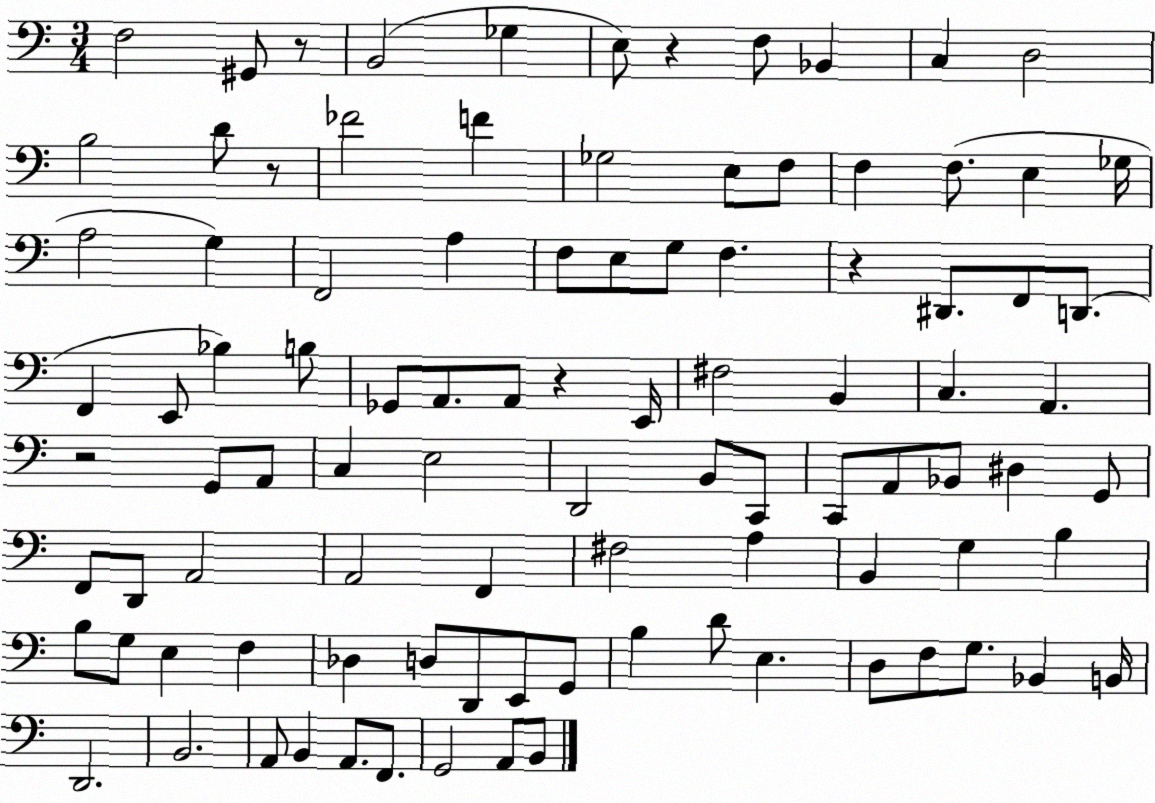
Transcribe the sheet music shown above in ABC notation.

X:1
T:
M:3/4
L:1/8
K:C clef=bass
F,4 ^G,, z | (B,,4 _G,2 | E,) z2 F, _B,,2 | C,2 D,4 |
B,4 D z | _F4 =F2 | _G,4 E, F, | F,2 (F,3/2 E,2 _G,/2 |
A,4 G,2) | F,,4 A,2 | F, E, G, F,3 | z2 ^D,,3/2 F,, (=D,,3/2 |
F,,2 E,, _B,2) =B, | _G,, A,,3/2 A,, z2 E,,/2 | ^F,4 B,,2 | C,3 A,,3 |
z4 G,, A,, | C,2 E,4 | D,,4 B,, C,, | C,, A,, _B,, ^D,2 G,, |
F,, D,, A,,4 | A,,4 F,,2 | ^F,4 A,2 | B,,2 G,2 B,2 |
B, G, E,2 F,2 | _D,2 =D, =D,, E,, G,, | B,2 D E,3 | D, F, G,3/2 _B,,2 =B,,/2 |
D,,6 | B,,6 | A,, B,,2 A,,3/2 F,,3/2 | G,,4 A,, B,, |]